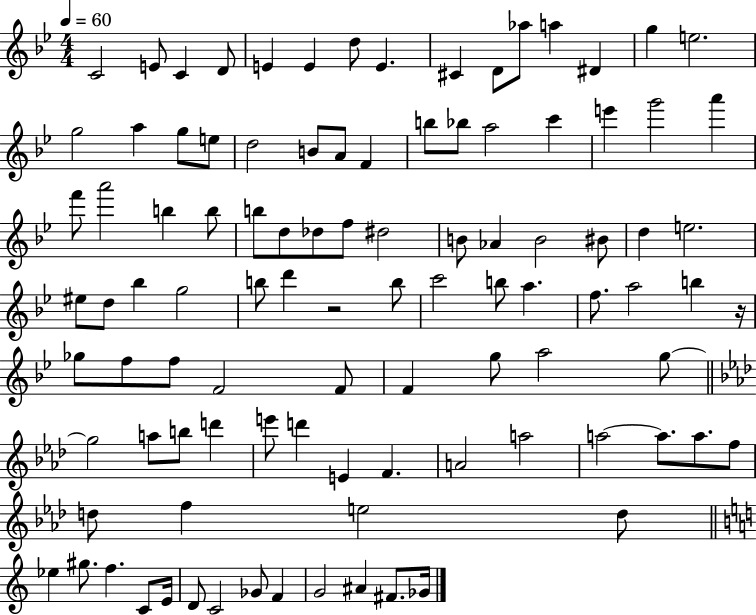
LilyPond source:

{
  \clef treble
  \numericTimeSignature
  \time 4/4
  \key bes \major
  \tempo 4 = 60
  c'2 e'8 c'4 d'8 | e'4 e'4 d''8 e'4. | cis'4 d'8 aes''8 a''4 dis'4 | g''4 e''2. | \break g''2 a''4 g''8 e''8 | d''2 b'8 a'8 f'4 | b''8 bes''8 a''2 c'''4 | e'''4 g'''2 a'''4 | \break f'''8 a'''2 b''4 b''8 | b''8 d''8 des''8 f''8 dis''2 | b'8 aes'4 b'2 bis'8 | d''4 e''2. | \break eis''8 d''8 bes''4 g''2 | b''8 d'''4 r2 b''8 | c'''2 b''8 a''4. | f''8. a''2 b''4 r16 | \break ges''8 f''8 f''8 f'2 f'8 | f'4 g''8 a''2 g''8~ | \bar "||" \break \key aes \major g''2 a''8 b''8 d'''4 | e'''8 d'''4 e'4 f'4. | a'2 a''2 | a''2~ a''8. a''8. f''8 | \break d''8 f''4 e''2 d''8 | \bar "||" \break \key a \minor ees''4 gis''8. f''4. c'8 e'16 | d'8 c'2 ges'8 f'4 | g'2 ais'4 fis'8. ges'16 | \bar "|."
}